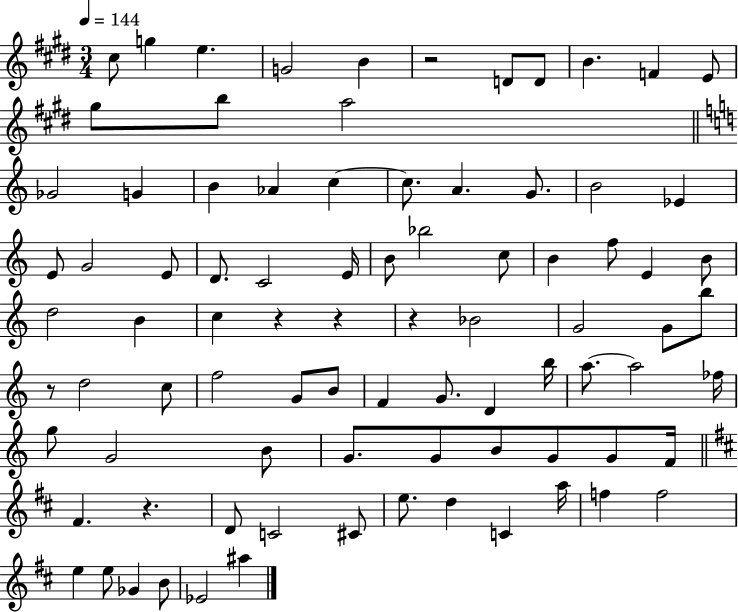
C#5/e G5/q E5/q. G4/h B4/q R/h D4/e D4/e B4/q. F4/q E4/e G#5/e B5/e A5/h Gb4/h G4/q B4/q Ab4/q C5/q C5/e. A4/q. G4/e. B4/h Eb4/q E4/e G4/h E4/e D4/e. C4/h E4/s B4/e Bb5/h C5/e B4/q F5/e E4/q B4/e D5/h B4/q C5/q R/q R/q R/q Bb4/h G4/h G4/e B5/e R/e D5/h C5/e F5/h G4/e B4/e F4/q G4/e. D4/q B5/s A5/e. A5/h Fb5/s G5/e G4/h B4/e G4/e. G4/e B4/e G4/e G4/e F4/s F#4/q. R/q. D4/e C4/h C#4/e E5/e. D5/q C4/q A5/s F5/q F5/h E5/q E5/e Gb4/q B4/e Eb4/h A#5/q